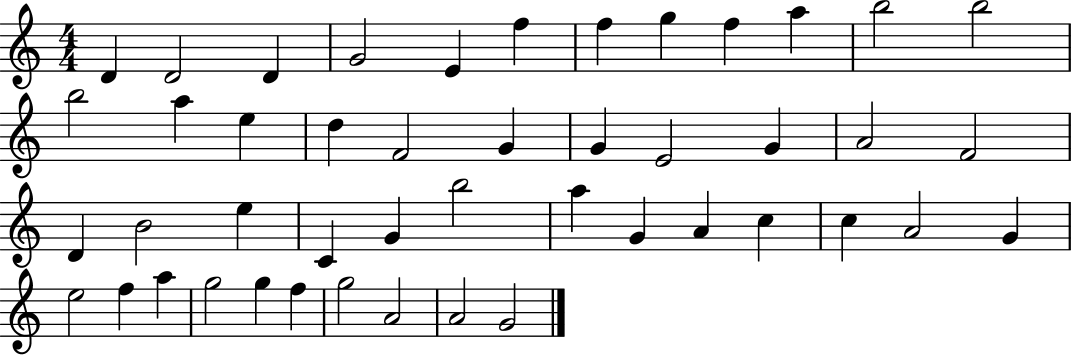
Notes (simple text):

D4/q D4/h D4/q G4/h E4/q F5/q F5/q G5/q F5/q A5/q B5/h B5/h B5/h A5/q E5/q D5/q F4/h G4/q G4/q E4/h G4/q A4/h F4/h D4/q B4/h E5/q C4/q G4/q B5/h A5/q G4/q A4/q C5/q C5/q A4/h G4/q E5/h F5/q A5/q G5/h G5/q F5/q G5/h A4/h A4/h G4/h